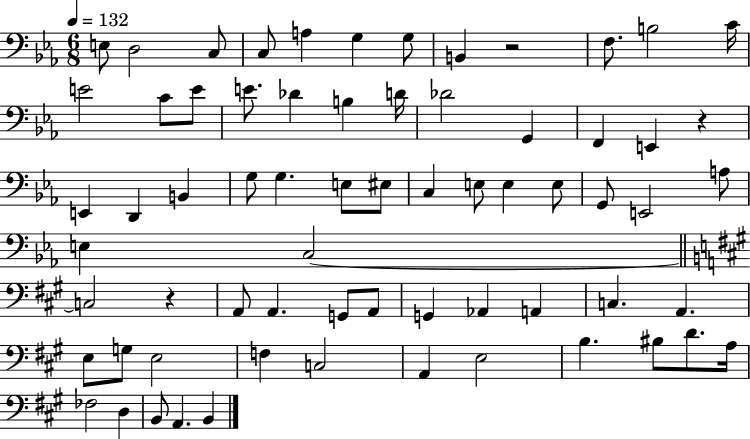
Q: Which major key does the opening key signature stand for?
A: Eb major